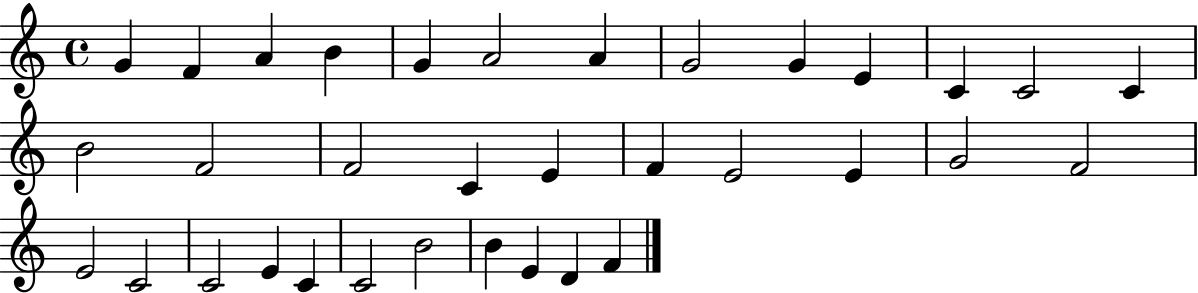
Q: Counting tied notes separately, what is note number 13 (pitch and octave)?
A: C4